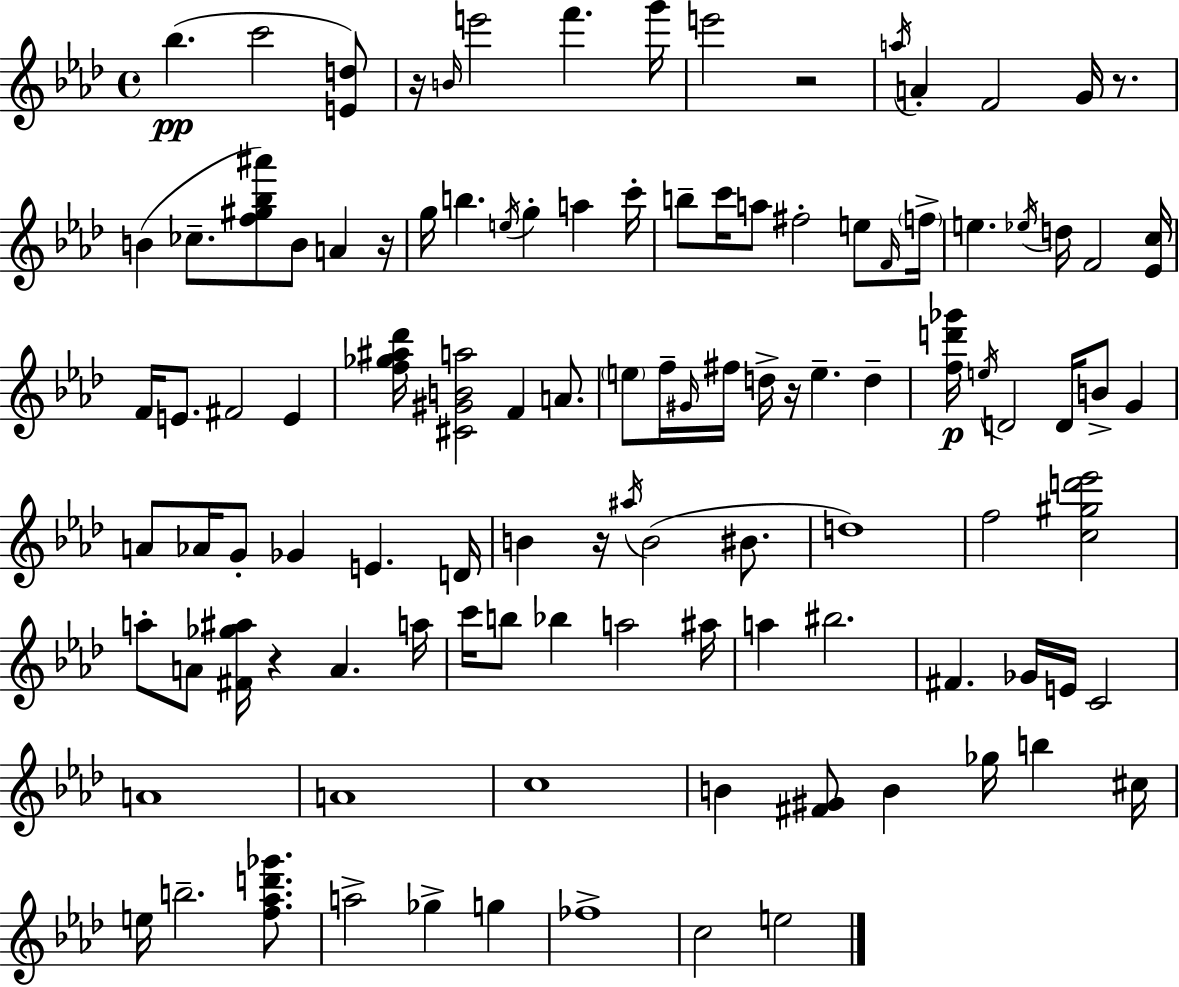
{
  \clef treble
  \time 4/4
  \defaultTimeSignature
  \key f \minor
  bes''4.(\pp c'''2 <e' d''>8) | r16 \grace { b'16 } e'''2 f'''4. g'''16 | e'''2 r2 | \acciaccatura { a''16 } a'4-. f'2 g'16 r8. | \break b'4( ces''8.-- <f'' gis'' bes'' ais'''>8) b'8 a'4 r16 | g''16 b''4. \acciaccatura { e''16 } g''4-. a''4 c'''16-. | b''8-- c'''16 a''8 fis''2-. e''8 \grace { f'16 } \parenthesize f''16-> | e''4. \acciaccatura { ees''16 } d''16 f'2 <ees' c''>16 | \break f'16 e'8. fis'2 e'4 | <f'' ges'' ais'' des'''>16 <cis' gis' b' a''>2 f'4 a'8. | \parenthesize e''8 f''16-- \grace { gis'16 } fis''16 d''16-> r16 e''4.-- d''4-- | <f'' d''' ges'''>16\p \acciaccatura { e''16 } d'2 d'16 b'8-> g'4 | \break a'8 aes'16 g'8-. ges'4 e'4. d'16 | b'4 r16 \acciaccatura { ais''16 }( b'2 bis'8. | d''1) | f''2 <c'' gis'' d''' ees'''>2 | \break a''8-. a'8 <fis' ges'' ais''>16 r4 a'4. a''16 | c'''16 b''8 bes''4 a''2 ais''16 | a''4 bis''2. | fis'4. ges'16 e'16 c'2 | \break a'1 | a'1 | c''1 | b'4 <fis' gis'>8 b'4 ges''16 b''4 cis''16 | \break e''16 b''2.-- <f'' aes'' d''' ges'''>8. | a''2-> ges''4-> g''4 | fes''1-> | c''2 e''2 | \break \bar "|."
}